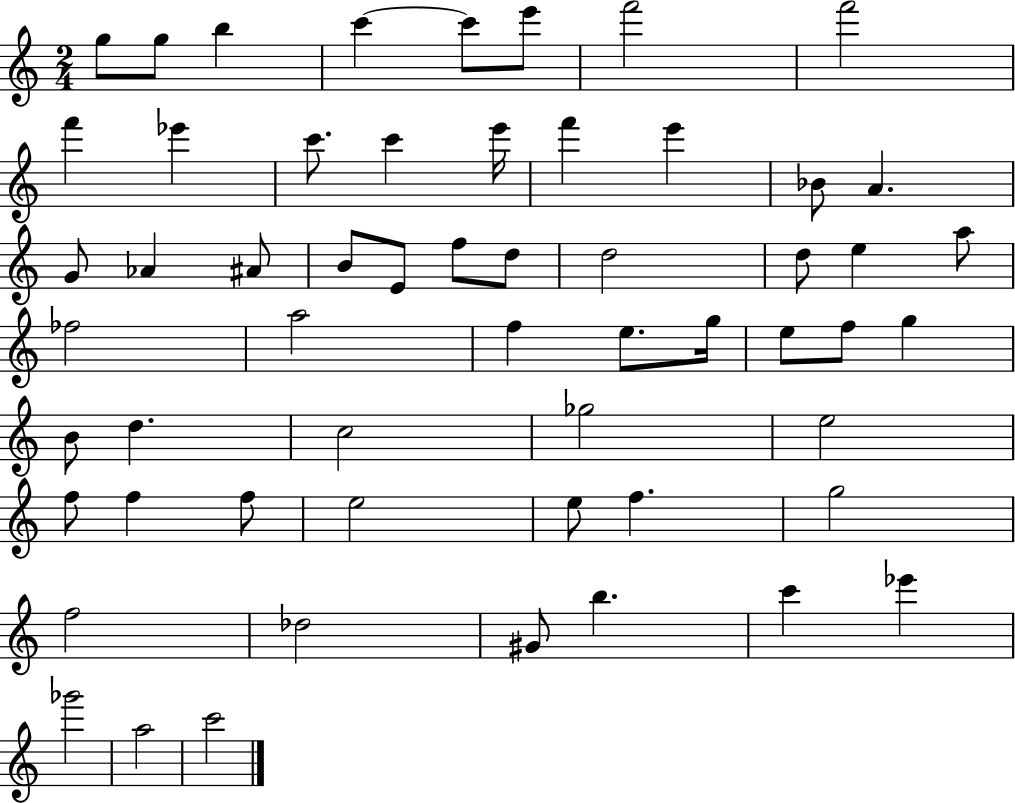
{
  \clef treble
  \numericTimeSignature
  \time 2/4
  \key c \major
  g''8 g''8 b''4 | c'''4~ c'''8 e'''8 | f'''2 | f'''2 | \break f'''4 ees'''4 | c'''8. c'''4 e'''16 | f'''4 e'''4 | bes'8 a'4. | \break g'8 aes'4 ais'8 | b'8 e'8 f''8 d''8 | d''2 | d''8 e''4 a''8 | \break fes''2 | a''2 | f''4 e''8. g''16 | e''8 f''8 g''4 | \break b'8 d''4. | c''2 | ges''2 | e''2 | \break f''8 f''4 f''8 | e''2 | e''8 f''4. | g''2 | \break f''2 | des''2 | gis'8 b''4. | c'''4 ees'''4 | \break ges'''2 | a''2 | c'''2 | \bar "|."
}